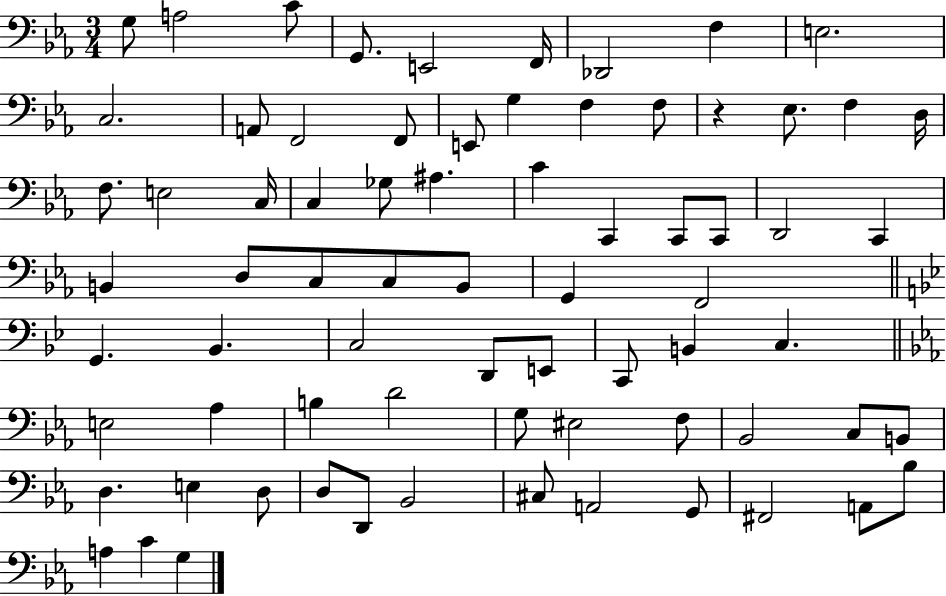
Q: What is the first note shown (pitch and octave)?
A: G3